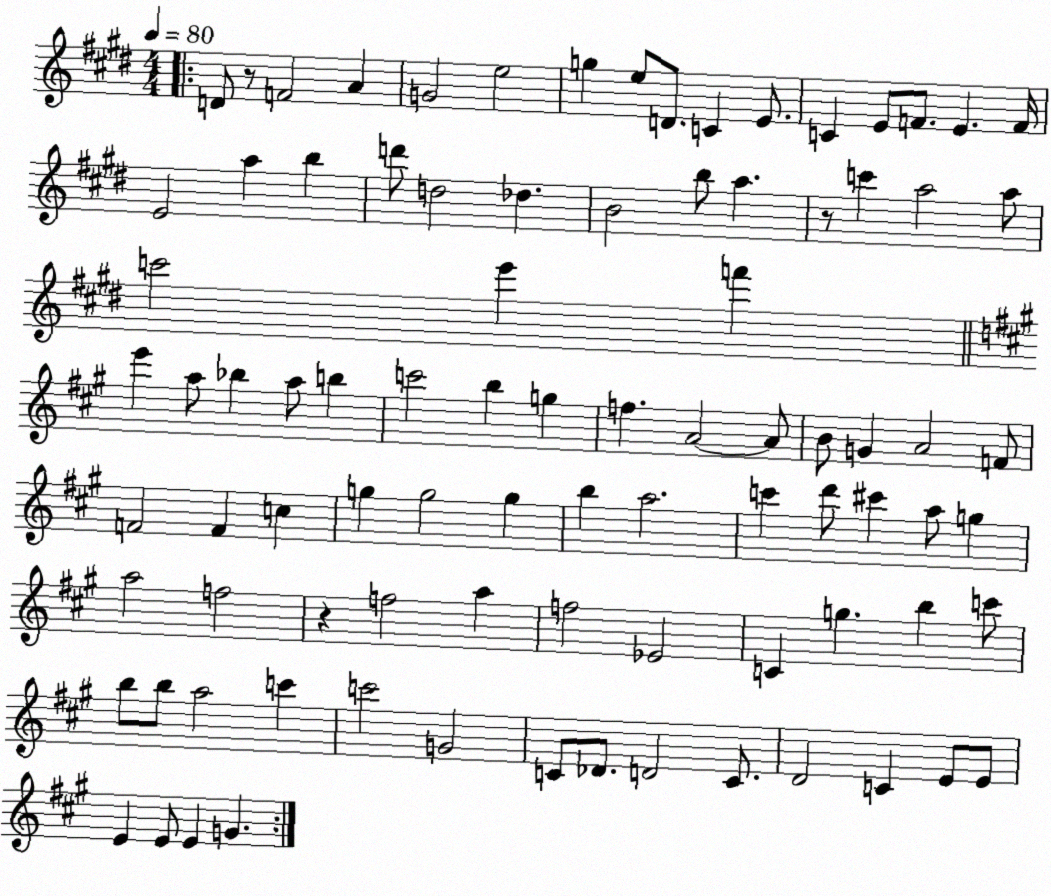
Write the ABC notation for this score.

X:1
T:
M:4/4
L:1/8
Q:1/4=80
K:E
|: =D z =F4 A2 | =G4 e4 | =g2 e =D3/2 =C2 E3/2 | =C2 E =F3/2 E3 =F/2 |
E4 a2 b2 | =d' =d4 _d3 | B4 b a3 | z =c'2 a4 a |
=c'4 e'2 =f'2 ||
K:A
e'2 a _b2 a =b2 | =c'4 b2 =g2 | =f3 A4- A | B =G2 A4 =F |
=F4 =F2 =c2 | =g2 =g4 =g2 | b2 a6 | =c'2 d' ^c'2 a =g2 |
a4 =f4 | z2 =f4 a2 | =f4 _E4 | =C2 =g3 b2 =c' |
b b a4 =c'2 | =c'4 =G4 | =C _D3/2 =D4 =C3/2 | D4 =C2 E E |
E2 E E2 =G3 :|